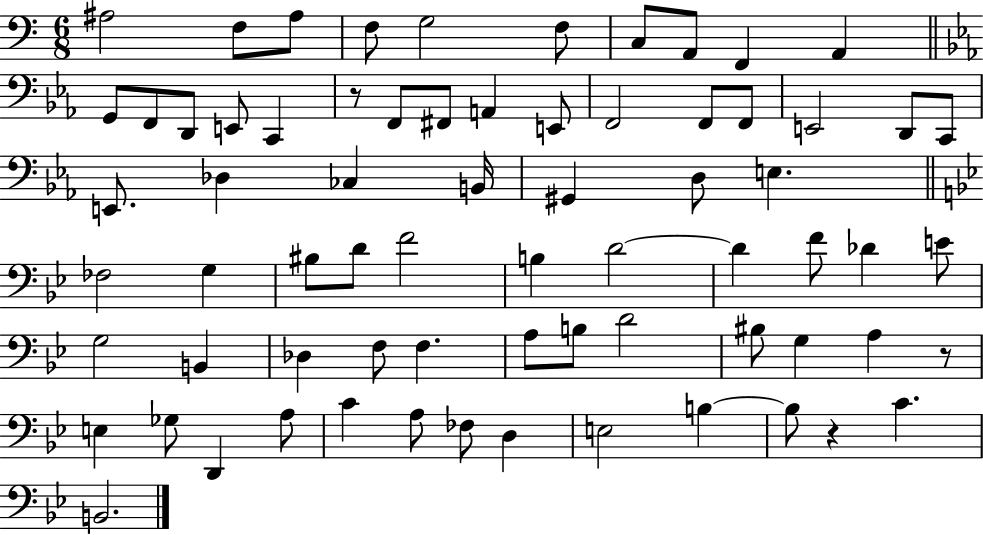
X:1
T:
M:6/8
L:1/8
K:C clef=bass
^A,4 F, ^A, | F, G,4 F, | C, A,, F,,2 A,,2 ||
K:Cm clef=bass
G,, F,, D,, =E,, C,,2 | z F,, ^F,, =A,,2 =E,, | F,,4 F,, F,, | =E,,4 D,, C,, |
=E,,3/2 _D,2 _C,2 =B,,/2 | ^G,,2 D, =E,3 ||
K:Bb clef=bass
_F,4 G,2 | ^B, D F4 | =B,2 D4- | D2 F _D2 =E |
G,4 =B,,2 | _D,2 F, F,3 | A, =B, D4 | ^B, G,2 A,2 z |
=E,2 _G, D,,2 A, | C2 A, _F, D,2 | =E,4 =B,2- | =B, z2 C3 |
=B,,6 |]